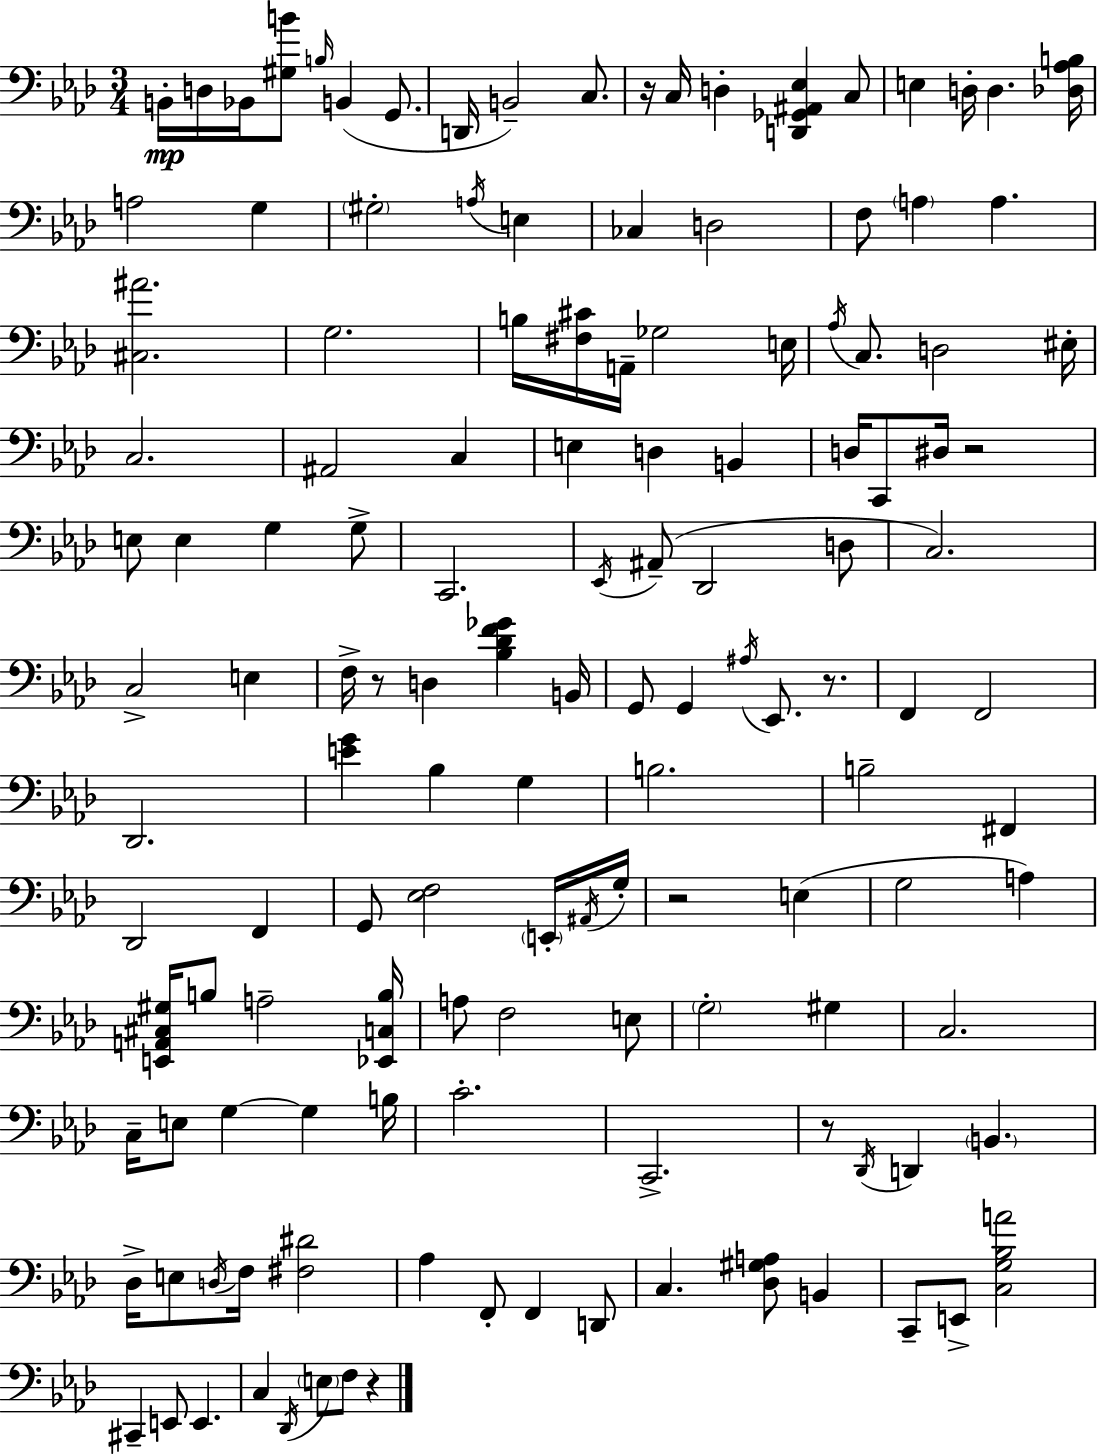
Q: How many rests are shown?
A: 7